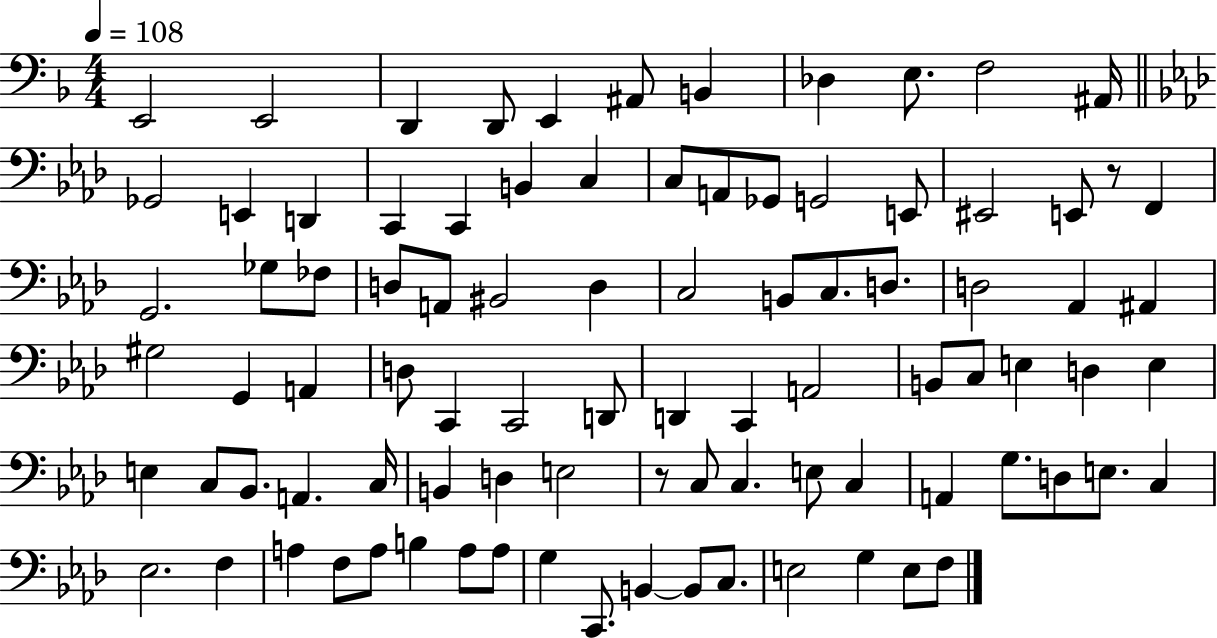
X:1
T:
M:4/4
L:1/8
Q:1/4=108
K:F clef=bass
E,,4 E,,4 | D,,2 D,, E,,2 ^A,, =B,,2 | _D,2 E,3/2 F,4 ^A,,/2 ||
K:Ab clef=bass
_G,,4 =E,,2 =D,,2 | C,,2 C,,2 =B,,2 C,2 | C, =A,, _G,, =G,,4 =E,, | ^E,,4 =E,, z F,,2 |
G,,6 _G, _F, | =D, =A,, ^B,,4 =D,2 | C,4 =B,, C,3/2 =D,3/2 | =D,4 A,,2 ^A,,2 |
^G,4 =G,,2 =A,,2 | =D, C,,2 C,,4 =D,, | =D,,2 C,,2 =A,,4 | =B,, C, =E,2 =D,2 =E,2 |
=E,2 C, B,,3/2 =A,,3 C,/2 | =B,,2 =D,2 =E,4 | z C, C,3 =E, C,2 | =A,,2 G,3/2 =D, =E,3/2 C,2 |
E,6 F,2 | =A,2 F, =A, =B,2 =A, =A, | G,2 C,,3/2 =B,,2- =B,, C,3/2 | =E,4 G,2 =E, F, |]